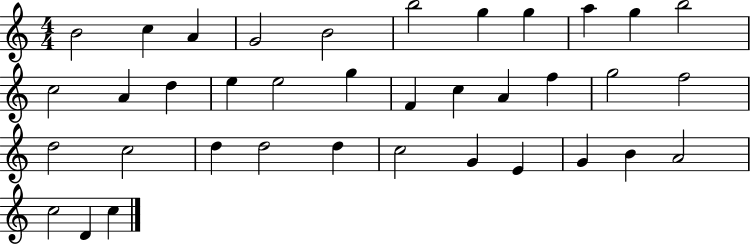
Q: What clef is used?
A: treble